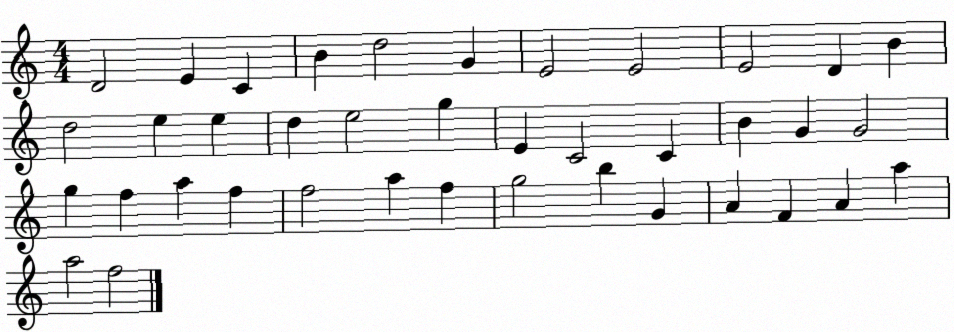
X:1
T:
M:4/4
L:1/8
K:C
D4 E2 C2 | B2 d4 G2 | E4 E4 | E4 D2 B2 |
d4 e2 e2 | d2 e4 g2 | E2 C4 C2 | B2 G2 G4 |
g2 f2 a2 f2 | f4 a2 f2 | g4 b2 G2 | A2 F2 A2 a2 |
a4 f4 |]